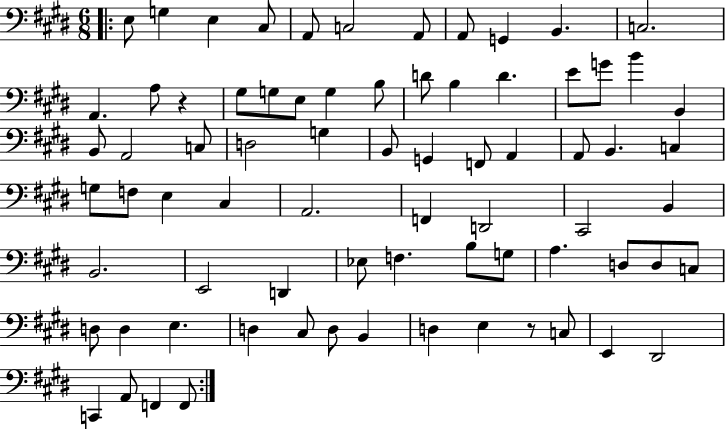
{
  \clef bass
  \numericTimeSignature
  \time 6/8
  \key e \major
  \repeat volta 2 { \bar ".|:" e8 g4 e4 cis8 | a,8 c2 a,8 | a,8 g,4 b,4. | c2. | \break a,4. a8 r4 | gis8 g8 e8 g4 b8 | d'8 b4 d'4. | e'8 g'8 b'4 b,4 | \break b,8 a,2 c8 | d2 g4 | b,8 g,4 f,8 a,4 | a,8 b,4. c4 | \break g8 f8 e4 cis4 | a,2. | f,4 d,2 | cis,2 b,4 | \break b,2. | e,2 d,4 | ees8 f4. b8 g8 | a4. d8 d8 c8 | \break d8 d4 e4. | d4 cis8 d8 b,4 | d4 e4 r8 c8 | e,4 dis,2 | \break c,4 a,8 f,4 f,8 | }
}